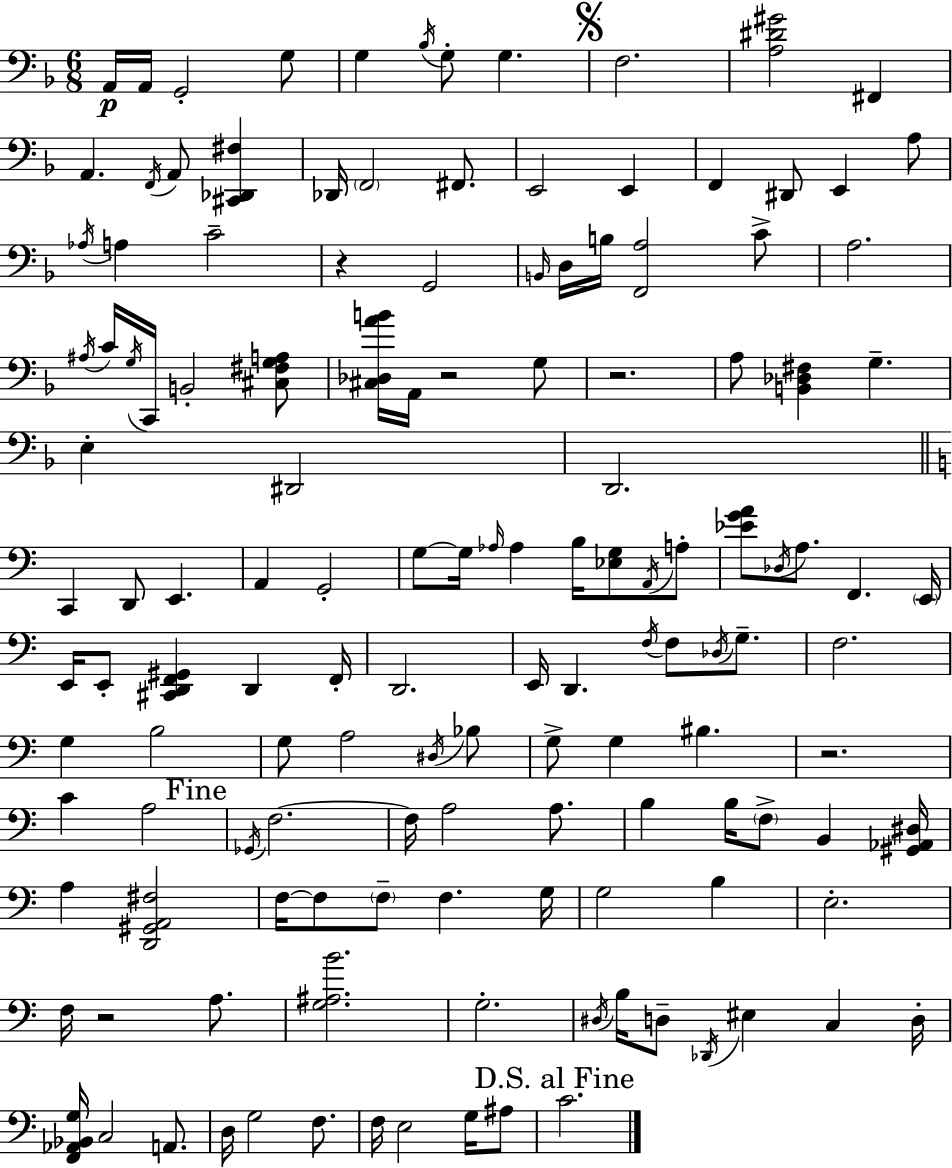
{
  \clef bass
  \numericTimeSignature
  \time 6/8
  \key f \major
  a,16\p a,16 g,2-. g8 | g4 \acciaccatura { bes16 } g8-. g4. | \mark \markup { \musicglyph "scripts.segno" } f2. | <a dis' gis'>2 fis,4 | \break a,4. \acciaccatura { f,16 } a,8 <cis, des, fis>4 | des,16 \parenthesize f,2 fis,8. | e,2 e,4 | f,4 dis,8 e,4 a8 | \break \acciaccatura { aes16 } a4 c'2-- | r4 g,2 | \grace { b,16 } d16 b16 <f, a>2 c'8-> | a2. | \break \acciaccatura { ais16 } c'16 \acciaccatura { g16 } c,16 b,2-. <cis fis g a>8 | <cis des a' b'>16 a,16 r2 g8 | r2. | a8 <b, des fis>4 g4.-- | \break e4-. dis,2 | d,2. | \bar "||" \break \key a \minor c,4 d,8 e,4. | a,4 g,2-. | g8~ g16 \grace { aes16 } aes4 b16 <ees g>8 \acciaccatura { a,16 } a8-. | <ees' g' a'>8 \acciaccatura { des16 } a8. f,4. \parenthesize e,16 | \break e,16 e,8-. <cis, d, f, gis,>4 d,4 f,16-. | d,2. | e,16 d,4. \acciaccatura { f16 } f8 \acciaccatura { des16 } g8.-- | f2. | \break g4 b2 | g8 a2 \acciaccatura { dis16 } bes8 | g8-> g4 bis4. | r2. | \break c'4 a2 | \once \override Score.RehearsalMark.break-visibility = #begin-of-line-invisible \once \override Score.RehearsalMark.self-alignment-X = #RIGHT \mark "Fine" \acciaccatura { ges,16 } f2.~ | f16 a2 a8. | b4 b16 \parenthesize f8-> b,4 <gis, aes, dis>16 | \break a4 <d, gis, a, fis>2 | f16~ f8 \parenthesize f8-- f4. g16 | g2 b4 | e2.-. | \break f16 r2 a8. | <g ais b'>2. | g2.-. | \acciaccatura { dis16 } b16 d8-- \acciaccatura { des,16 } eis4 c4 d16-. | \break <f, aes, bes, g>16 c2 a,8. | d16 g2 f8. | f16 e2 g16 ais8 | c'2. | \break \once \override Score.RehearsalMark.break-visibility = #begin-of-line-invisible \once \override Score.RehearsalMark.self-alignment-X = #RIGHT \mark "D.S. al Fine" \bar "|."
}